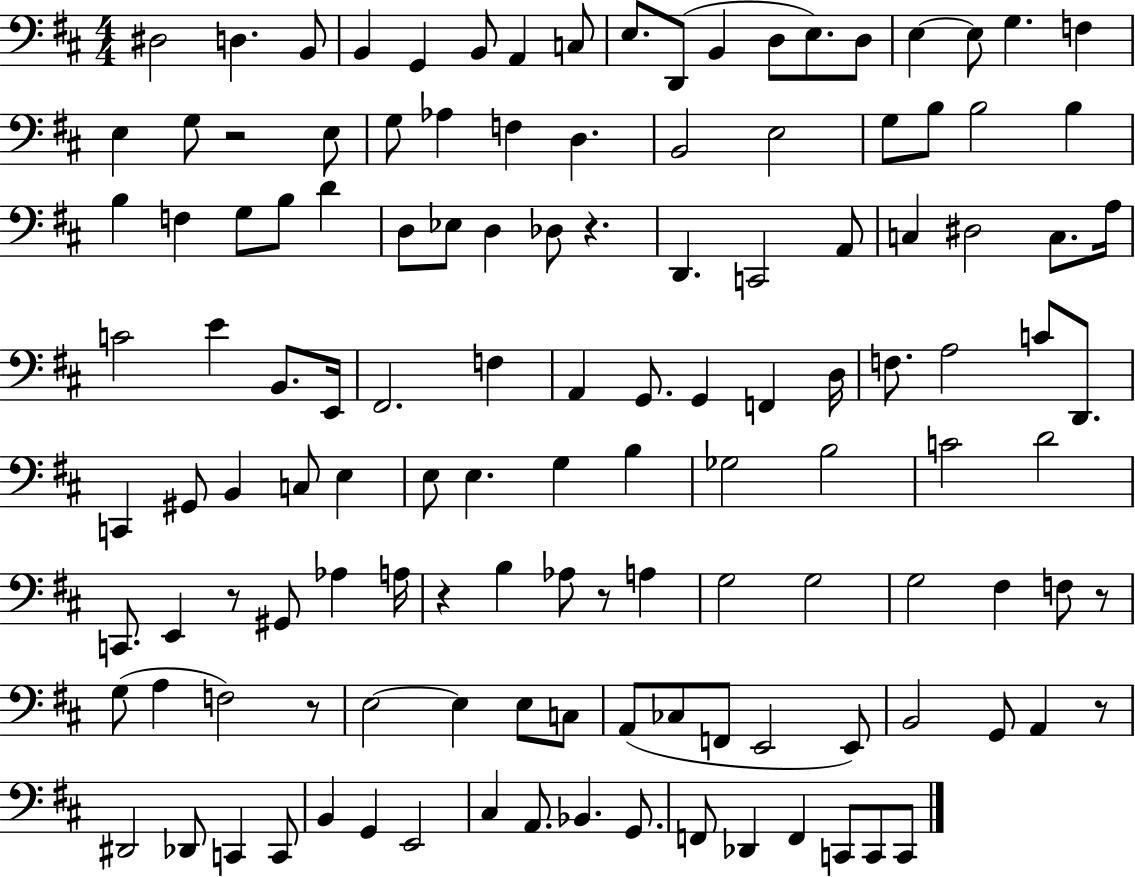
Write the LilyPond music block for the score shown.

{
  \clef bass
  \numericTimeSignature
  \time 4/4
  \key d \major
  dis2 d4. b,8 | b,4 g,4 b,8 a,4 c8 | e8. d,8( b,4 d8 e8.) d8 | e4~ e8 g4. f4 | \break e4 g8 r2 e8 | g8 aes4 f4 d4. | b,2 e2 | g8 b8 b2 b4 | \break b4 f4 g8 b8 d'4 | d8 ees8 d4 des8 r4. | d,4. c,2 a,8 | c4 dis2 c8. a16 | \break c'2 e'4 b,8. e,16 | fis,2. f4 | a,4 g,8. g,4 f,4 d16 | f8. a2 c'8 d,8. | \break c,4 gis,8 b,4 c8 e4 | e8 e4. g4 b4 | ges2 b2 | c'2 d'2 | \break c,8. e,4 r8 gis,8 aes4 a16 | r4 b4 aes8 r8 a4 | g2 g2 | g2 fis4 f8 r8 | \break g8( a4 f2) r8 | e2~ e4 e8 c8 | a,8( ces8 f,8 e,2 e,8) | b,2 g,8 a,4 r8 | \break dis,2 des,8 c,4 c,8 | b,4 g,4 e,2 | cis4 a,8. bes,4. g,8. | f,8 des,4 f,4 c,8 c,8 c,8 | \break \bar "|."
}